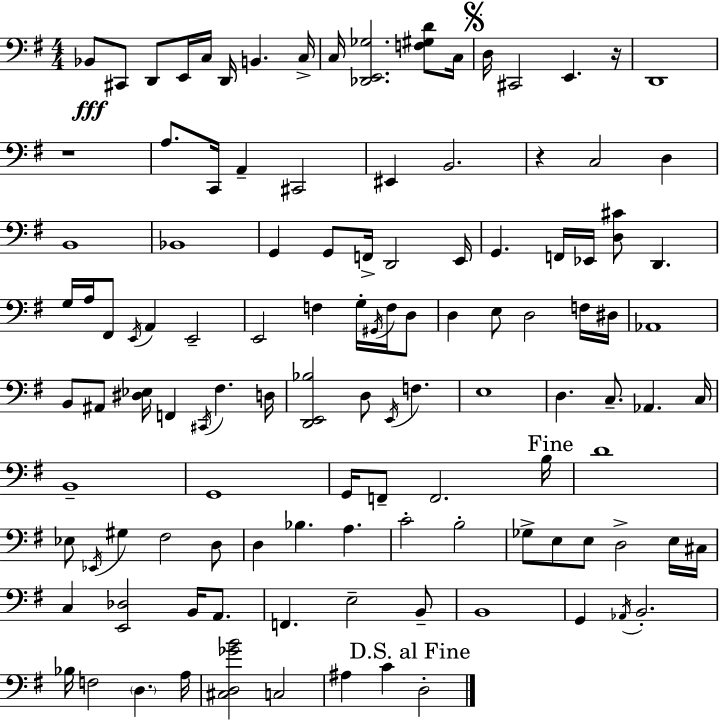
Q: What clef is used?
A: bass